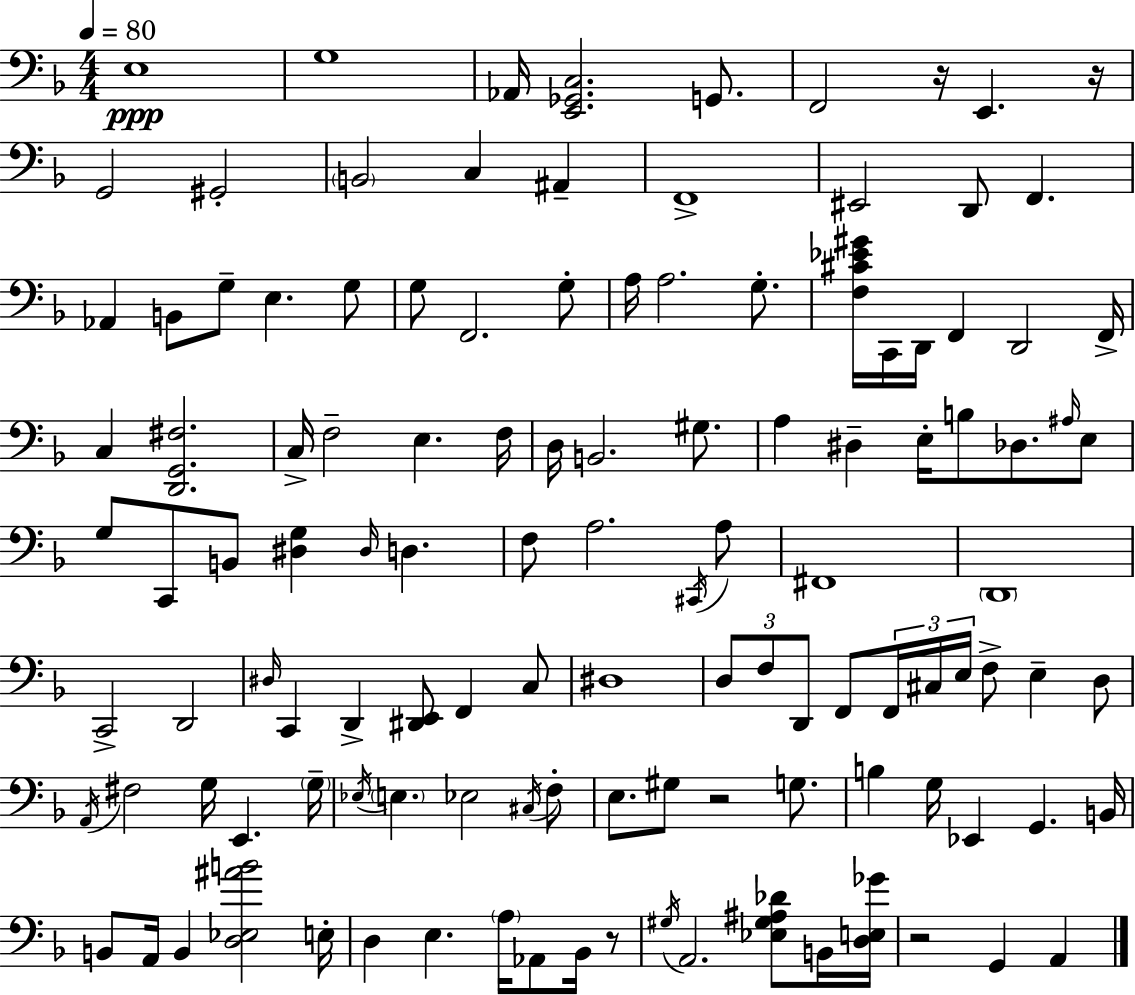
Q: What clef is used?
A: bass